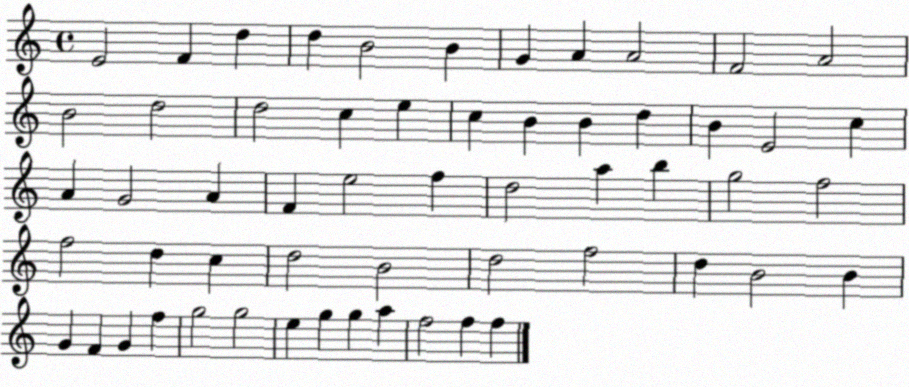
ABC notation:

X:1
T:
M:C
L:1/8
K:C
E4 F2 d2 | d2 B4 B2 | G2 A2 A4 | F4 A4 |
B4 d4 | d4 c2 e2 | c2 B2 B2 d2 | B2 E4 c2 |
A2 G4 A2 | F2 e4 f2 | d4 a2 b2 | g4 f4 |
f4 d2 c2 | d4 B4 | d4 f4 | d2 B4 B2 |
G2 F2 G2 f2 | g4 g4 | e2 g2 g2 a2 | f4 f2 f2 |]